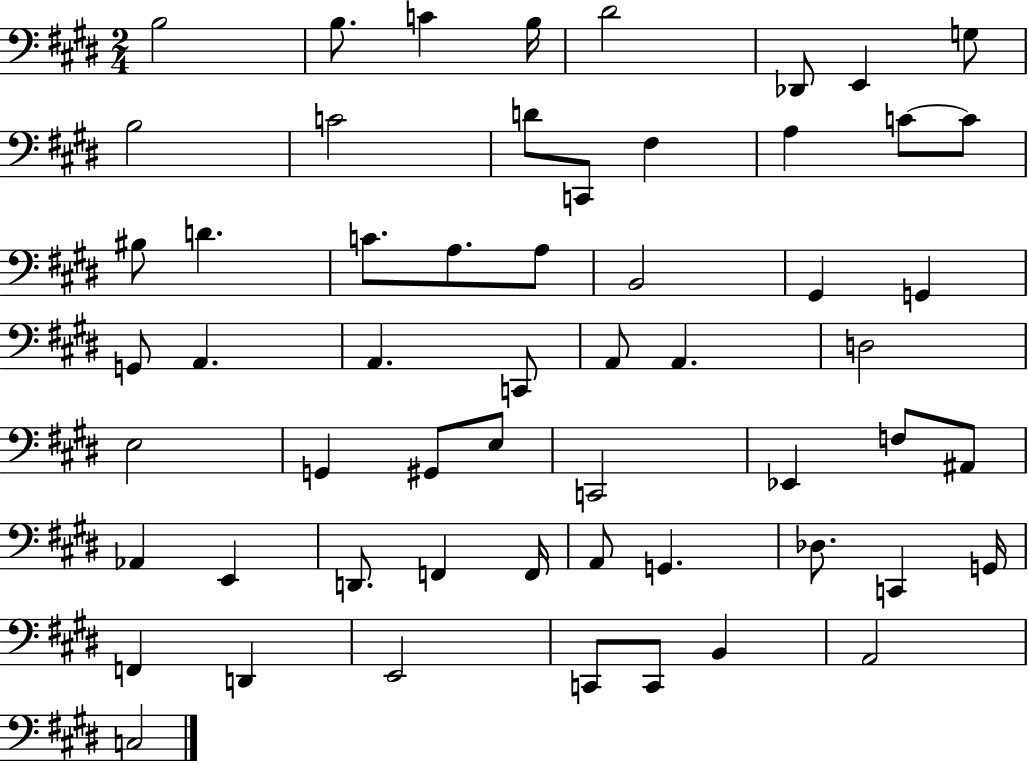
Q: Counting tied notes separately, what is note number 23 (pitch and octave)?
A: G#2